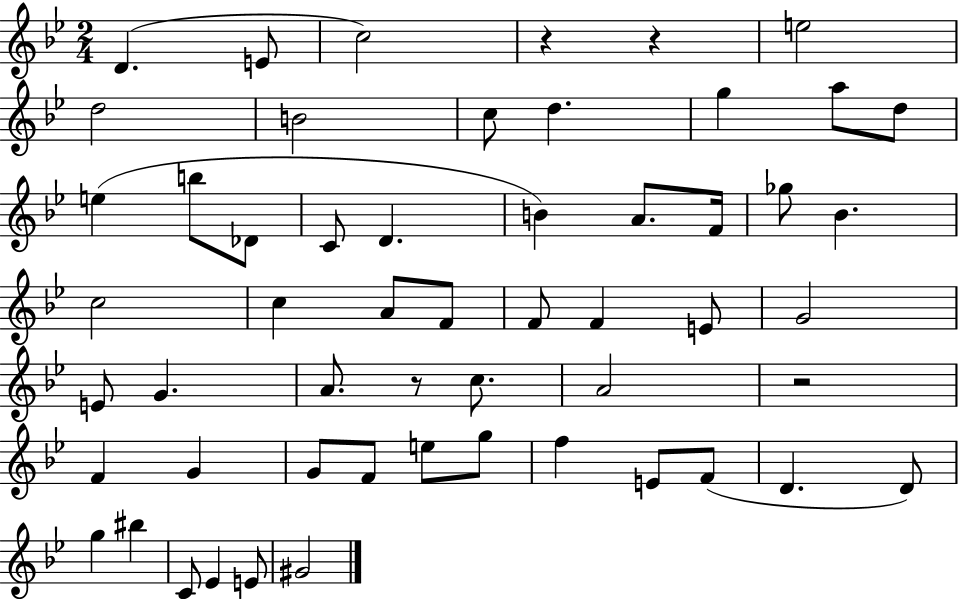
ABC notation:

X:1
T:
M:2/4
L:1/8
K:Bb
(D3 =E | c4) | z2 z2 | =e4 |
d4 | =B4 | c d3 | g2 a d |
(=e2 =b _D | C D3 | =B2) A3/2 F/2 | _g B3 |
c4 | c2 A F | F F2 =E | G4 |
=E G3 | A3/2 z c3/2 | A4 | z4 |
F2 G2 | G F =e g | f2 =E (F | D3 D) |
g2 ^b2 | C E2 =E | ^G4 |]